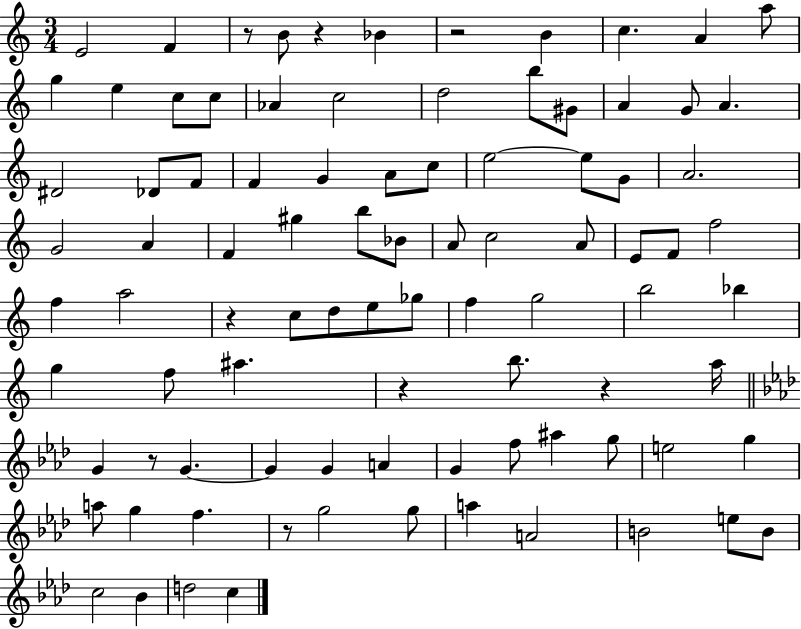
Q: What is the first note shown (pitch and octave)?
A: E4